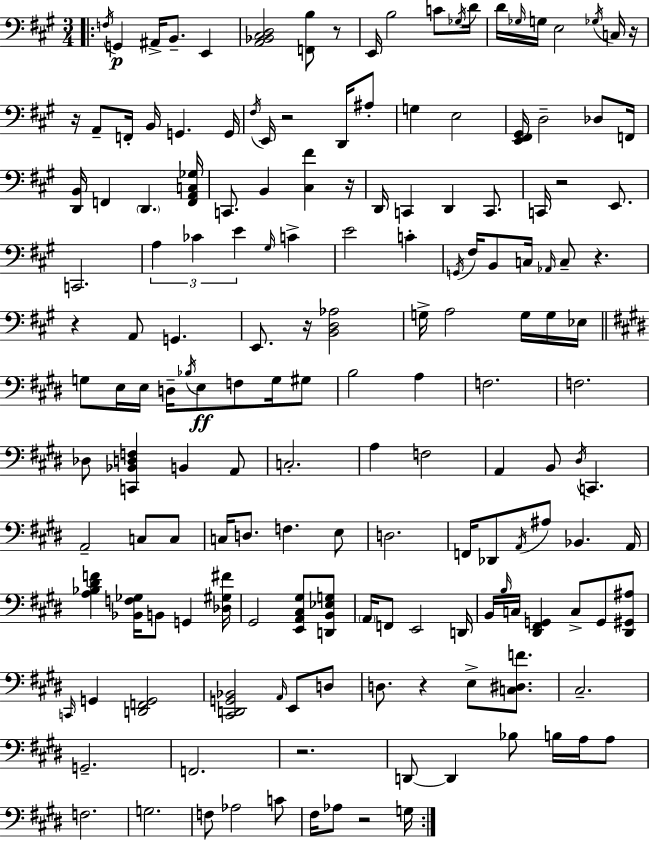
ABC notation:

X:1
T:
M:3/4
L:1/8
K:A clef=bass
|: {/=F,/2} !p!=G,,2 !accent!^A,,/2 !tenuto!B,,3/2 E,,2 | [A,,_B,,C,D,]4 [=F,,=B,] z | E,,/2 B,4 =C {/_G,/2} D/2 | D/2 {_G,/2} =G,/2 E,4 {/_G,/2} =C,/2 z/2 |
z/2 !tenuto!A,, .=F,,/2 B,,/2 =G,,3 =G,,/2 | {/F,/2} E,,/2 z4 D,,/2 .^A, | =G,2 E,4 | [E,,F,,G,,]/2 !tenuto!D,4 _D, =F,,/2 |
[D,,B,,]/2 =F,,2 D,,3 [=F,,A,,=C,_G,]/2 | =C,,3/2 B,,2 [^C,F]2 z/2 | D,,/2 =C,,2 D,,2 =C,,3/2 | =C,,/2 z4 E,,3/2 |
=C,,6 | (3A,2 _C2 E2 {G,/2} !accent!=C2 | E4 .=C2 | {/=G,,/2} F,/2 B,, =C,/2 {_A,,/2} !tenuto!=C, z3 |
z2 A,, =G,,3 | E,,3/2 z/2 [B,,D,_A,]4 | !accent!=G,/2 A,4 =G,/2 =G,/2 _E,/2 ||
K:E clef=bass
=G, E,/2 E,/2 !tenuto!=D,/2 {/_B,/2} !ff!E, =F, =G,/2 ^G, | B,4 A,2 | =F,6 | =F,6 |
_D, [=C,,_B,,=D,=F,]2 =B,,2 A,, | .=C,6 | A,2 =F,4 | A,,2 B,, {/D,/2} =C,,3 |
!tenuto!A,,4 =C, =C, | =C,/2 =D,3/2 =F,3 E, | =D,6 | =F,,/2 _D,, {/A,,/2} ^A, _B,,3 =A,,/2 |
[A,_B,D=F]2 [_B,,=F,_G,]/2 =B,, =G,,2 [_D,^G,^F]/2 | G,,4 [E,,A,,C,G,] [=D,,B,,_E,=G,] | A,,/2 =F,, E,,4 =D,,/2 | B,,/2 {B,/2} =C,/2 [D,,F,,=G,,]2 !accent!=C, =G,, [D,,^G,,^A,] |
{=C,,/2} =G,,2 [=D,,=F,,=G,,]4 | [C,,=D,,=G,,_B,,]4 {A,,/2} E,, =D, | =D,3/2 z2 !accent!E, [=C,^D,=F]3/2 | !tenuto!C,6 |
!tenuto!=G,,6 | =F,,6 | z6 | =D,,- =D,,2 _B, =B,/2 A,/2 A, |
=F,6 | =G,6 | =F, _A,4 =C | F,/2 _A, z4 =G,/2 :|